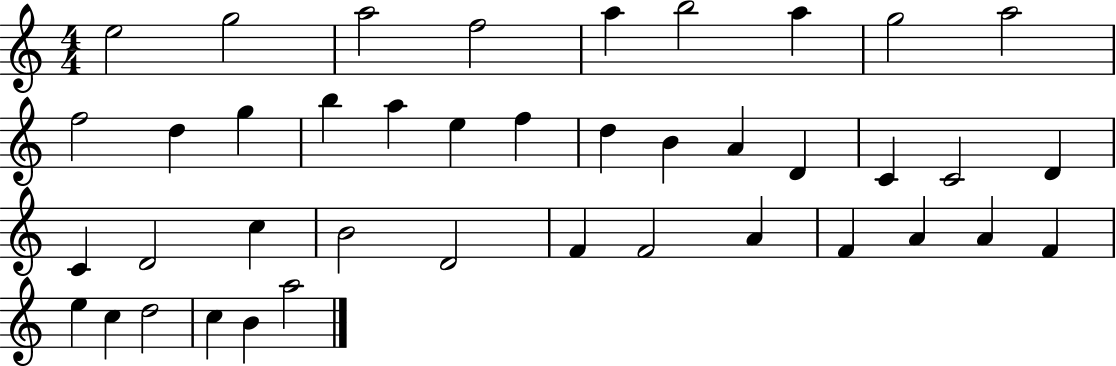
E5/h G5/h A5/h F5/h A5/q B5/h A5/q G5/h A5/h F5/h D5/q G5/q B5/q A5/q E5/q F5/q D5/q B4/q A4/q D4/q C4/q C4/h D4/q C4/q D4/h C5/q B4/h D4/h F4/q F4/h A4/q F4/q A4/q A4/q F4/q E5/q C5/q D5/h C5/q B4/q A5/h